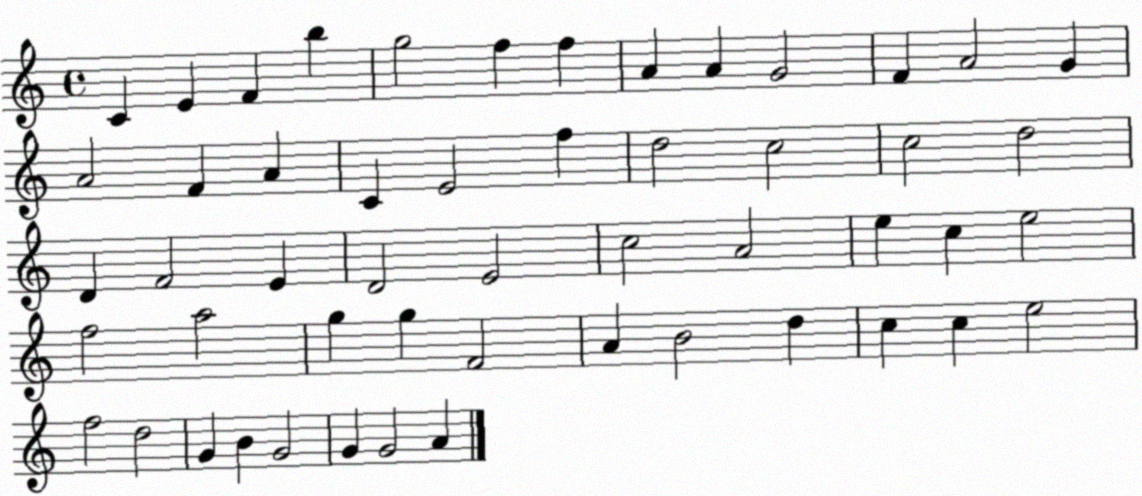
X:1
T:
M:C
L:1/8
K:C
C2 E2 F2 b2 | g4 f2 f2 | A2 A2 G4 | F2 A4 G2 |
A4 F2 A2 | C2 E4 f2 | d4 c4 | c4 d4 |
D2 F4 E2 | D4 E4 | c4 A4 | e2 c2 e4 |
f4 a4 | g2 g2 F4 | A2 B4 d2 | c2 c2 e4 |
f4 d4 | G2 B2 G4 | G2 G4 A2 |]